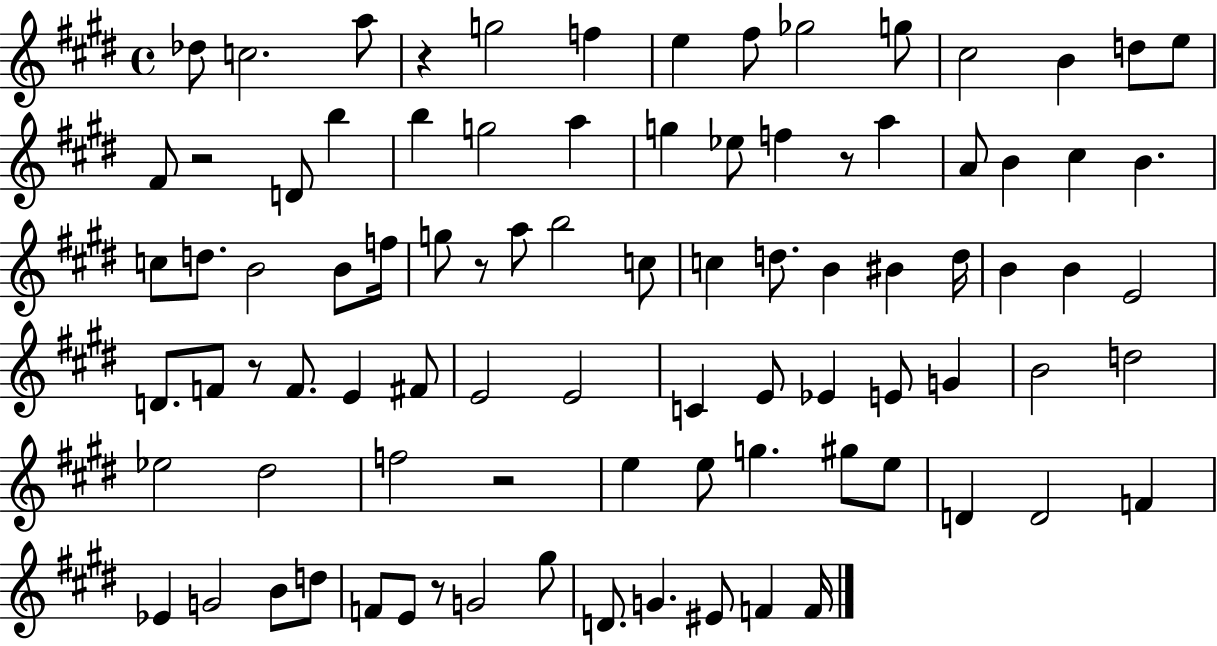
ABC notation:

X:1
T:
M:C
L:1/8
K:E
_d =c6 a | z2 =g4 =f2 | e2 f _g4 =g | c4 B2 =d e |
F z4 =D b2 | b2 =g4 a2 | =g2 _e =f2 z a2 | A B2 c2 B3 |
=c =d3/2 B4 B =f/2 | =g z a b4 =c | =c2 =d3/2 B2 ^B2 =d/2 | B2 B2 E4 |
=D3/2 =F z =F3/2 E2 ^F | E4 E4 | =C2 E _E2 =E =G2 | B4 =d4 |
_e4 d4 | =f4 z4 | e2 e =g3 ^g e | =D2 =D4 =F2 |
_E2 =G4 B =d | =F E z =G4 ^g | =D3/2 =G3 ^E =F2 =F/2 |]